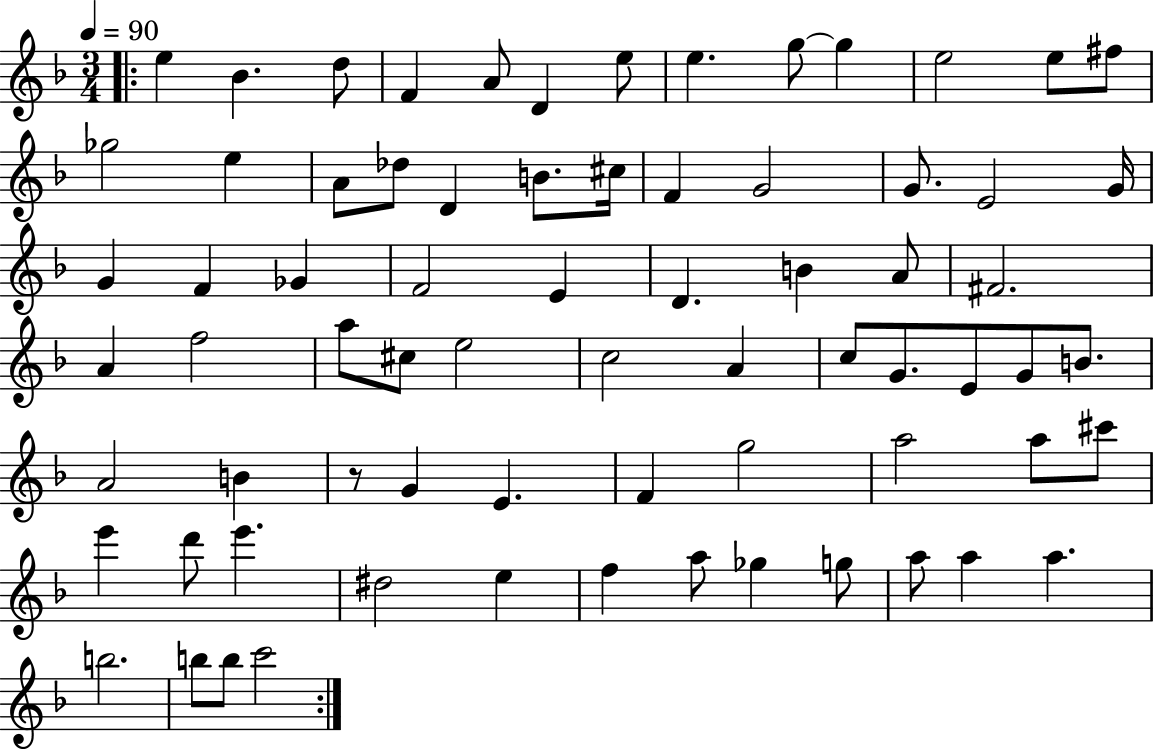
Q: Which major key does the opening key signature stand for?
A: F major